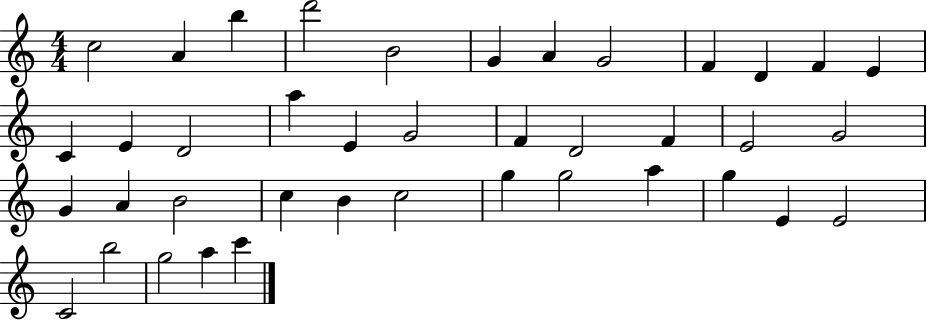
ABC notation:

X:1
T:
M:4/4
L:1/8
K:C
c4 A2 b2 | d'4 B4 | G2 A2 G4 | F2 D2 F2 E2 |
C2 E2 D4 | a2 E2 G4 | F2 D4 F2 | E4 G4 |
G2 A2 B4 | c2 B2 c4 | g2 g4 a2 | g2 E2 E4 |
C4 b4 | g4 a2 c'2 |]